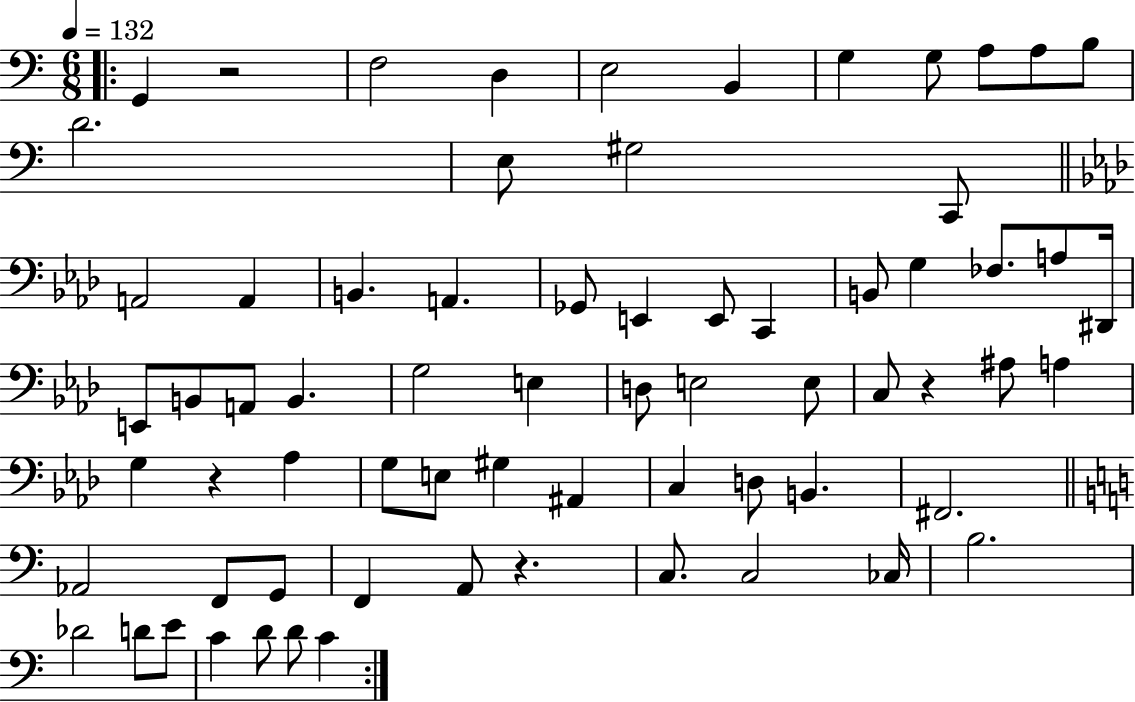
X:1
T:
M:6/8
L:1/8
Q:1/4=132
K:C clef=bass
|: G,,2 z4 | F,4 D,2 | E,4 B,,2 | G,2 G, A, A, B, |
D6 | E, ^G,4 C,, ||
K:Fm clef=bass
=A,,4 =A,,2 | =B,,3 =A,,3 | _G,, =E,,2 =E,, C,,2 | =B,, G,2 _F,3/2 =A, ^D,,/2 |
=E,, =B,, =A,, =B,,3 | G,4 =E,2 | =D, =E,4 =E, | C, z2 ^A, =A,2 |
G,2 z2 A,2 | G, =E, ^G,2 ^A,,2 | C,2 =D, =B,,3 | ^F,,6 ||
K:C clef=bass
_A,,4 F,, G,, | F,,2 A,, z3 | C,3/2 C,4 _C,/2 | B,6 |
_D4 =D E | C2 D D C2 :|